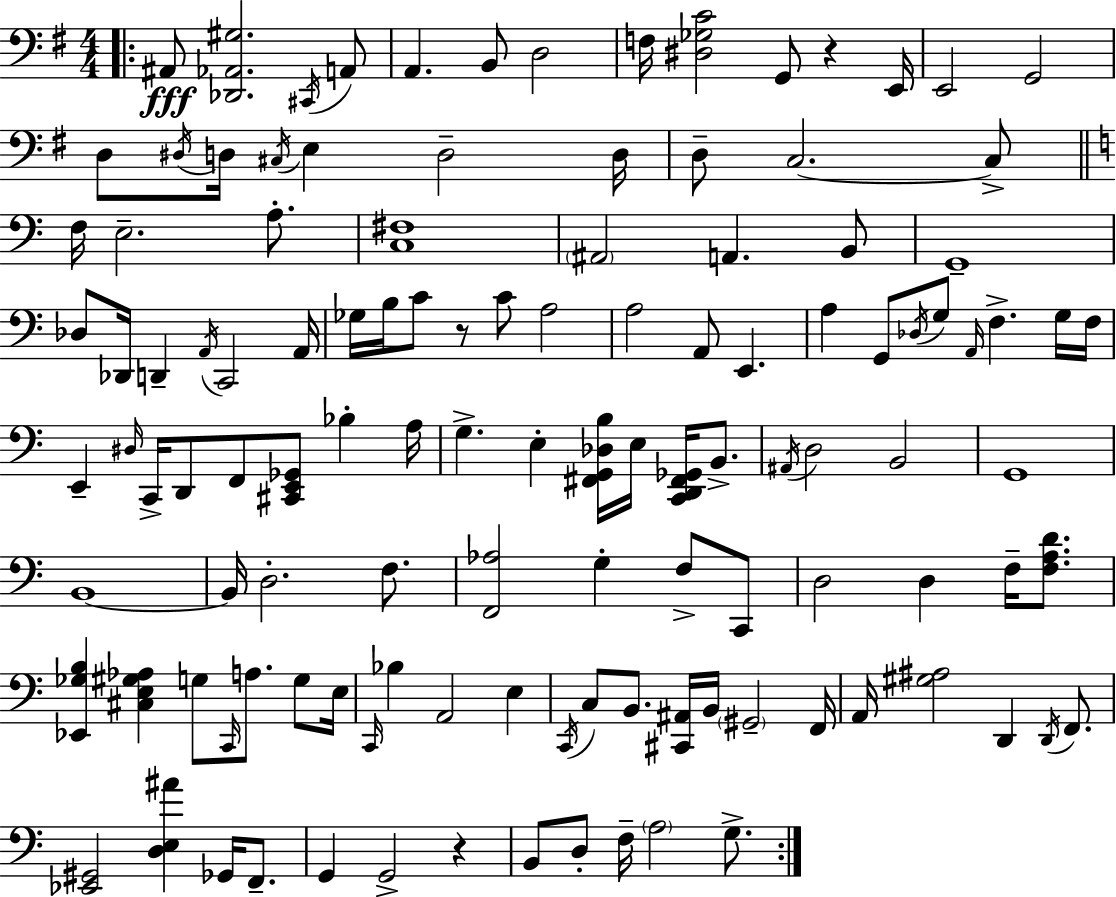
A#2/e [Db2,Ab2,G#3]/h. {C#2/s} A2/e A2/q. B2/e D3/h F3/s [D#3,Gb3,C4]/h G2/e R/q E2/s E2/h G2/h D3/e {D#3/s} D3/s {C#3/s} E3/q D3/h D3/s D3/e C3/h. C3/e F3/s E3/h. A3/e. [C3,F#3]/w A#2/h A2/q. B2/e G2/w Db3/e Db2/s D2/q {A2/s} C2/h A2/s Gb3/s B3/s C4/e R/e C4/e A3/h A3/h A2/e E2/q. A3/q G2/e {Db3/s} G3/e {A2/s} F3/q. G3/s F3/s E2/q {D#3/s} C2/s D2/e F2/e [C#2,E2,Gb2]/e Bb3/q A3/s G3/q. E3/q [F#2,G2,Db3,B3]/s E3/s [C2,D2,F#2,Gb2]/s B2/e. {A#2/s} D3/h B2/h G2/w B2/w B2/s D3/h. F3/e. [F2,Ab3]/h G3/q F3/e C2/e D3/h D3/q F3/s [F3,A3,D4]/e. [Eb2,Gb3,B3]/q [C#3,E3,G#3,Ab3]/q G3/e {C2/s} A3/e. G3/e E3/s {C2/s} Bb3/q A2/h E3/q {C2/s} C3/e B2/e. [C#2,A#2]/s B2/s G#2/h F2/s A2/s [G#3,A#3]/h D2/q {D2/s} F2/e. [Eb2,G#2]/h [D3,E3,A#4]/q Gb2/s F2/e. G2/q G2/h R/q B2/e D3/e F3/s A3/h G3/e.